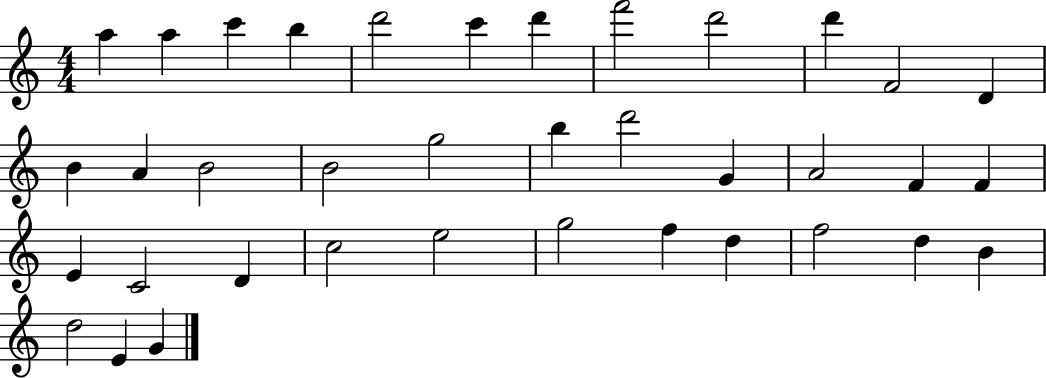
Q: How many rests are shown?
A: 0